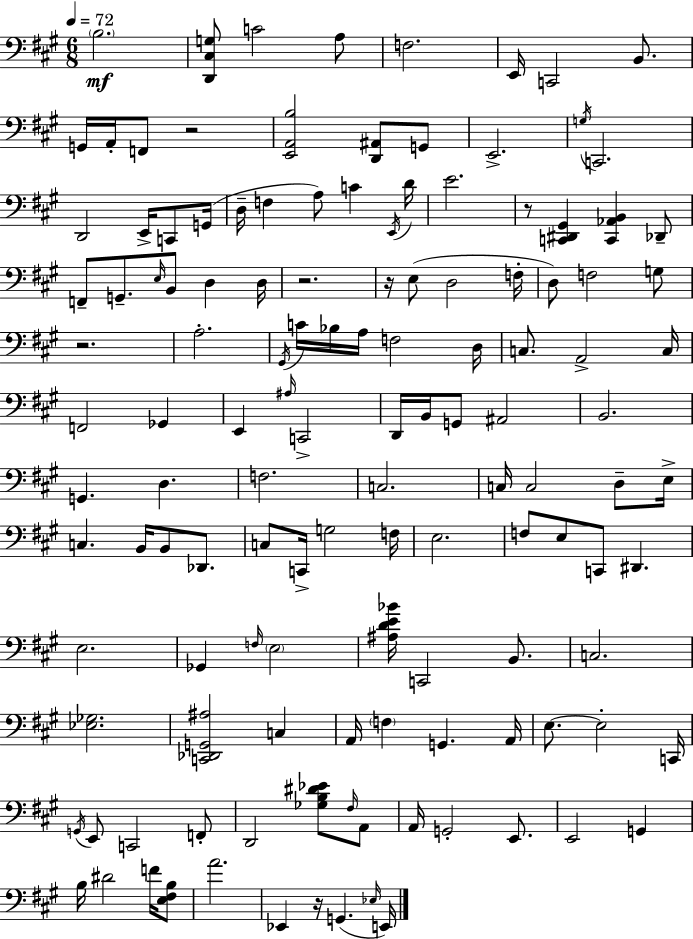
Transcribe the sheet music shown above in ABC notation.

X:1
T:
M:6/8
L:1/8
Q:1/4=72
K:A clef=bass
!mf!B,6 | [D,,C,=G,] =C4 A, | =F,6 | E,,/2 =C,,4 B,,3/2 |
=G,,/2 .A,,/2 =F,, z4 | [E,,A,,B,]4 [D,,^A,,] =G,, | !accent!E,,6 | {/=G,/2} =C,,6 |
D,,4 !accent!E,,/2 =C,, (=G,,/2 | !tenuto!D,/2 =F,2 A,) =C2 {/E,,/2} D/2 | E6 | z [=C,,^D,,G,,]2 [=C,,_A,,B,,]2 !tenuto!_D,, |
!tenuto!=F,, !tenuto!=G,,3/2 {E,/2} B,, D,2 D,/2 | z6 | z/2 (E, D,4 .=F,/2 | D,) =F,4 =G, |
z6 | .A,6 | {/G,,/2} =C/2 _B,/2 A,/2 =F,4 D,/2 | =C,3/2 !accent!A,,4 =C,/2 |
=F,,4 _G,,2 | E,,2 {^A,/2} !accent!=C,,4 | D,,/2 B,,/2 =G,, ^A,,4 | B,,6 |
=G,,3 D,3 | =F,6 | =C,6 | =C,/2 =C,4 !tenuto!D, !accent!E,/2 |
=C,3 B,,/2 B,, _D,,3/2 | =C, !accent!=C,,/2 =G,4 =F,/2 | E,6 | =F, E, =C,, ^D,,3 |
E,6 | _G,,2 {=F,/2} E,4 | [^A,DE_B]/2 =C,,4 =B,,3/2 | =C,6 |
[_E,_G,]6 | [=C,,_D,,=G,,^A,]4 =C,2 | A,,/2 =F,2 =G,,3 A,,/2 | E,3/2- .E,4 =C,,/2 |
{/=G,,/2} E,, =C,,4 .=F,, | D,,4 [_G,B,^D_E] {F,/2} A,, | A,,/2 .=G,,4 E,,3/2 | E,,4 =G,,2 |
B,/2 ^D4 =F/2 [E,^F,B,] | A6 | _E,,2 z/2 (=G,,3 {_E,/2} =E,,/2) |]